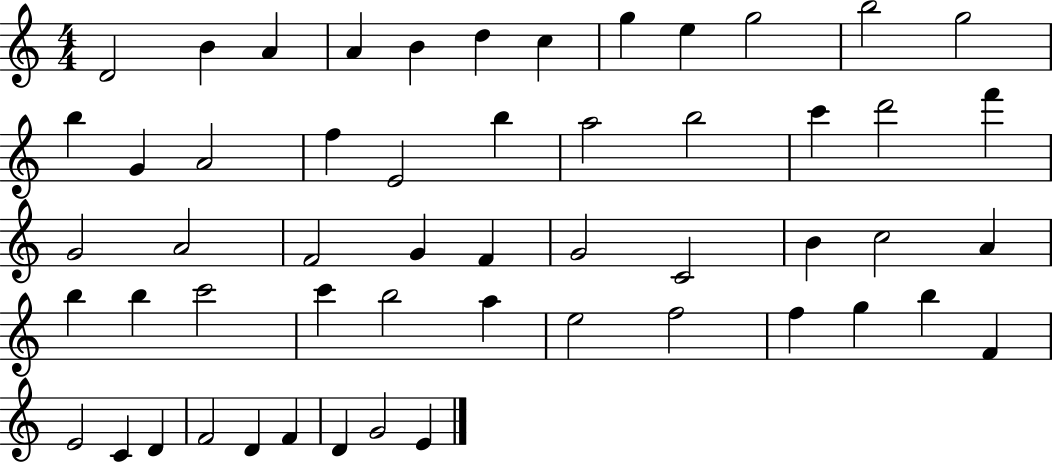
{
  \clef treble
  \numericTimeSignature
  \time 4/4
  \key c \major
  d'2 b'4 a'4 | a'4 b'4 d''4 c''4 | g''4 e''4 g''2 | b''2 g''2 | \break b''4 g'4 a'2 | f''4 e'2 b''4 | a''2 b''2 | c'''4 d'''2 f'''4 | \break g'2 a'2 | f'2 g'4 f'4 | g'2 c'2 | b'4 c''2 a'4 | \break b''4 b''4 c'''2 | c'''4 b''2 a''4 | e''2 f''2 | f''4 g''4 b''4 f'4 | \break e'2 c'4 d'4 | f'2 d'4 f'4 | d'4 g'2 e'4 | \bar "|."
}